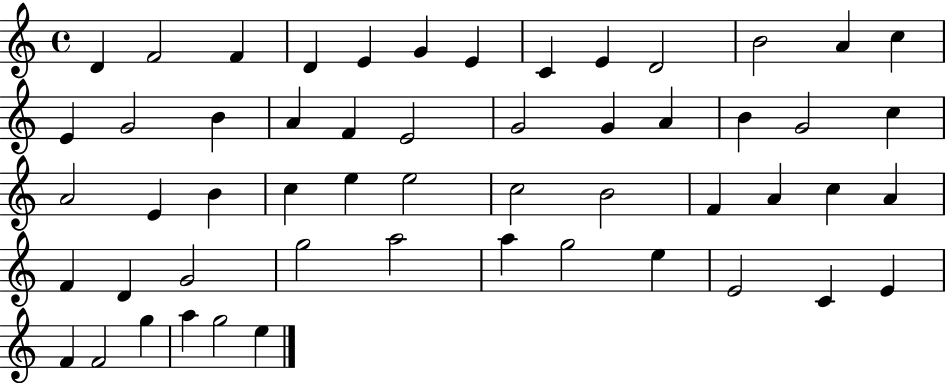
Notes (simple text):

D4/q F4/h F4/q D4/q E4/q G4/q E4/q C4/q E4/q D4/h B4/h A4/q C5/q E4/q G4/h B4/q A4/q F4/q E4/h G4/h G4/q A4/q B4/q G4/h C5/q A4/h E4/q B4/q C5/q E5/q E5/h C5/h B4/h F4/q A4/q C5/q A4/q F4/q D4/q G4/h G5/h A5/h A5/q G5/h E5/q E4/h C4/q E4/q F4/q F4/h G5/q A5/q G5/h E5/q